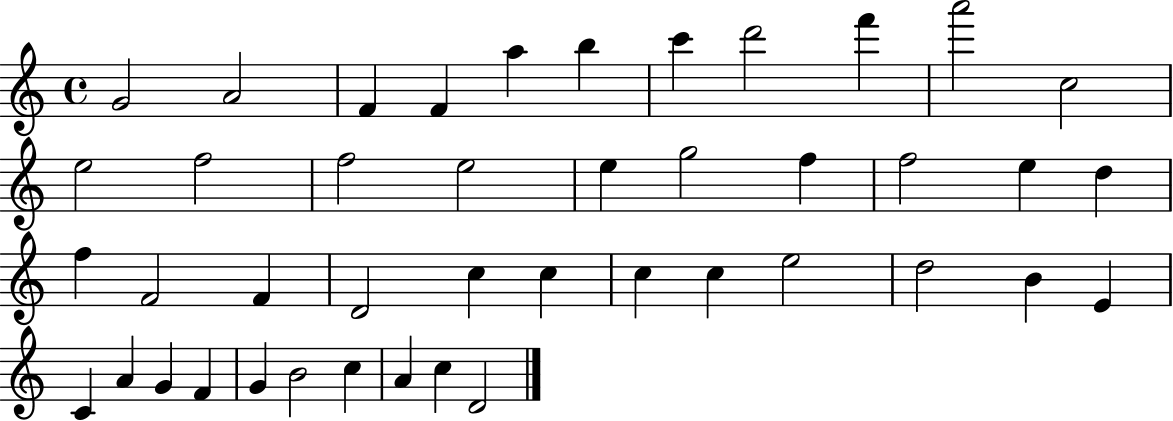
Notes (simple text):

G4/h A4/h F4/q F4/q A5/q B5/q C6/q D6/h F6/q A6/h C5/h E5/h F5/h F5/h E5/h E5/q G5/h F5/q F5/h E5/q D5/q F5/q F4/h F4/q D4/h C5/q C5/q C5/q C5/q E5/h D5/h B4/q E4/q C4/q A4/q G4/q F4/q G4/q B4/h C5/q A4/q C5/q D4/h